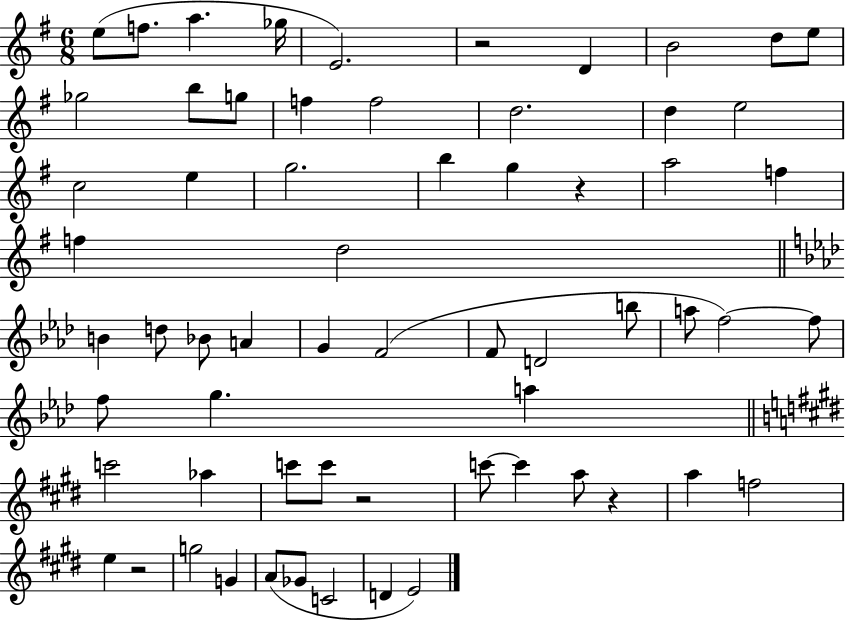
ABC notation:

X:1
T:
M:6/8
L:1/8
K:G
(e =f3/2 a3 _g/2 | E6) | z4 D2 | B4 d e |
_g4 b =g | =f2 =f4 | d6 | d2 e4 |
c4 e2 | g6 | b2 g2 z2 | a4 =f2 |
=f2 d4 ||
K:Ab
=B2 =d _B =A2 | G2 (F4 | F =D4 =b | =a f4-) f |
f g3 =a2 ||
K:E
=c'4 _a2 | =c' =c' z4 | =c'- =c'2 a z2 | a2 =f4 |
e2 z4 | =g4 =G2 | (A _G =C4 | =D2 E4) |]